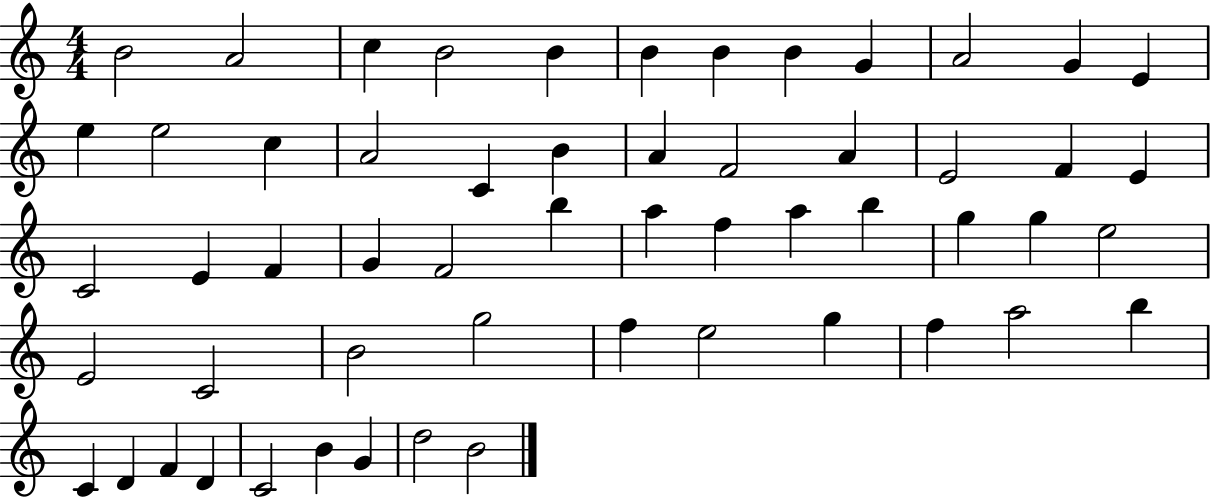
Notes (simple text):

B4/h A4/h C5/q B4/h B4/q B4/q B4/q B4/q G4/q A4/h G4/q E4/q E5/q E5/h C5/q A4/h C4/q B4/q A4/q F4/h A4/q E4/h F4/q E4/q C4/h E4/q F4/q G4/q F4/h B5/q A5/q F5/q A5/q B5/q G5/q G5/q E5/h E4/h C4/h B4/h G5/h F5/q E5/h G5/q F5/q A5/h B5/q C4/q D4/q F4/q D4/q C4/h B4/q G4/q D5/h B4/h